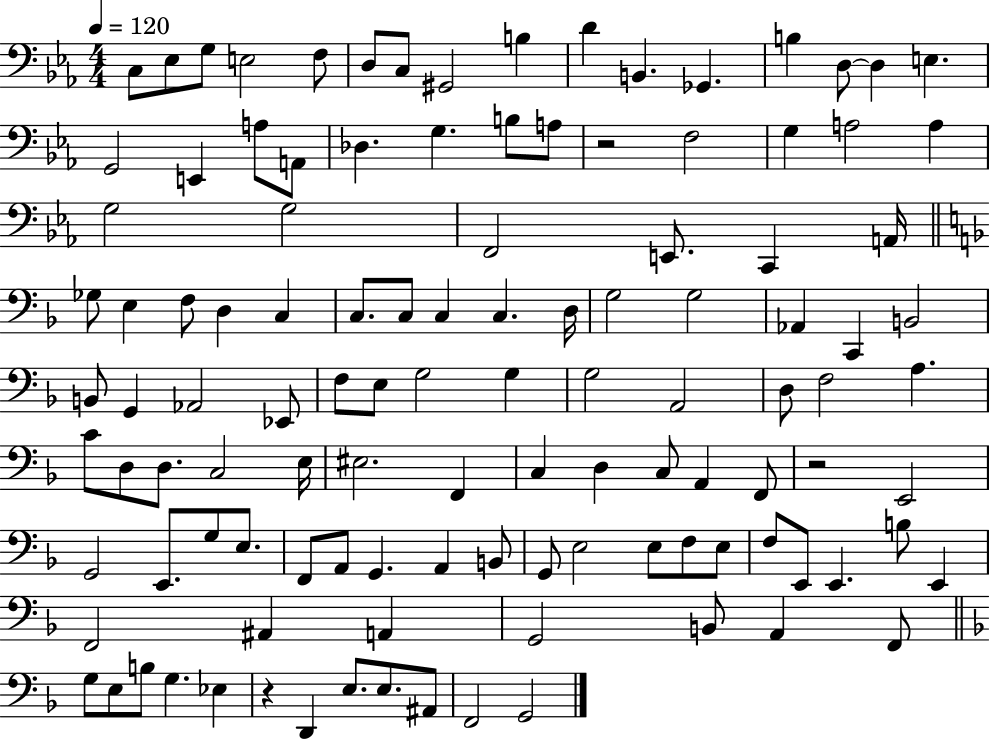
C3/e Eb3/e G3/e E3/h F3/e D3/e C3/e G#2/h B3/q D4/q B2/q. Gb2/q. B3/q D3/e D3/q E3/q. G2/h E2/q A3/e A2/e Db3/q. G3/q. B3/e A3/e R/h F3/h G3/q A3/h A3/q G3/h G3/h F2/h E2/e. C2/q A2/s Gb3/e E3/q F3/e D3/q C3/q C3/e. C3/e C3/q C3/q. D3/s G3/h G3/h Ab2/q C2/q B2/h B2/e G2/q Ab2/h Eb2/e F3/e E3/e G3/h G3/q G3/h A2/h D3/e F3/h A3/q. C4/e D3/e D3/e. C3/h E3/s E#3/h. F2/q C3/q D3/q C3/e A2/q F2/e R/h E2/h G2/h E2/e. G3/e E3/e. F2/e A2/e G2/q. A2/q B2/e G2/e E3/h E3/e F3/e E3/e F3/e E2/e E2/q. B3/e E2/q F2/h A#2/q A2/q G2/h B2/e A2/q F2/e G3/e E3/e B3/e G3/q. Eb3/q R/q D2/q E3/e. E3/e. A#2/e F2/h G2/h